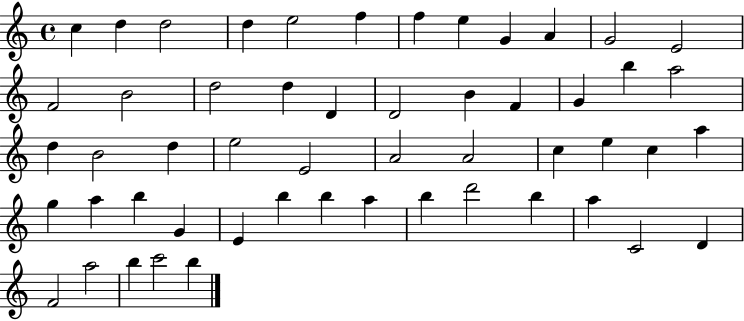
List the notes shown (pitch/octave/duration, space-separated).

C5/q D5/q D5/h D5/q E5/h F5/q F5/q E5/q G4/q A4/q G4/h E4/h F4/h B4/h D5/h D5/q D4/q D4/h B4/q F4/q G4/q B5/q A5/h D5/q B4/h D5/q E5/h E4/h A4/h A4/h C5/q E5/q C5/q A5/q G5/q A5/q B5/q G4/q E4/q B5/q B5/q A5/q B5/q D6/h B5/q A5/q C4/h D4/q F4/h A5/h B5/q C6/h B5/q